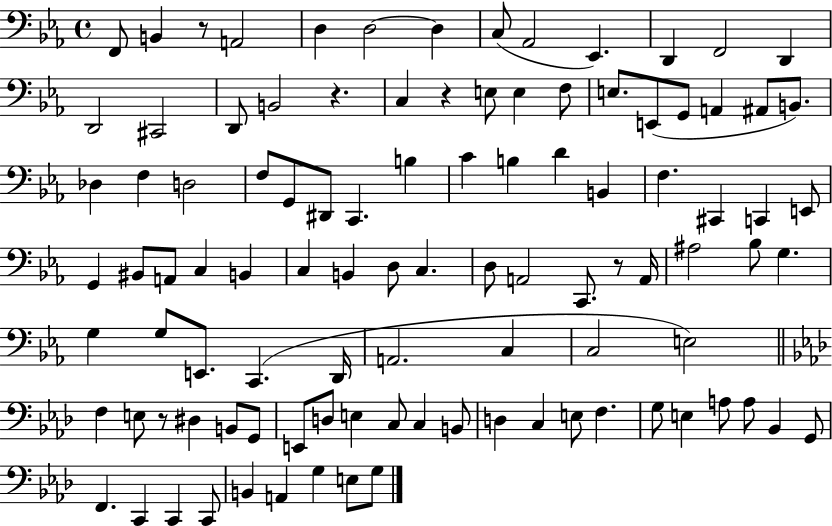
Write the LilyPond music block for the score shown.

{
  \clef bass
  \time 4/4
  \defaultTimeSignature
  \key ees \major
  f,8 b,4 r8 a,2 | d4 d2~ d4 | c8( aes,2 ees,4.) | d,4 f,2 d,4 | \break d,2 cis,2 | d,8 b,2 r4. | c4 r4 e8 e4 f8 | e8. e,8( g,8 a,4 ais,8 b,8.) | \break des4 f4 d2 | f8 g,8 dis,8 c,4. b4 | c'4 b4 d'4 b,4 | f4. cis,4 c,4 e,8 | \break g,4 bis,8 a,8 c4 b,4 | c4 b,4 d8 c4. | d8 a,2 c,8. r8 a,16 | ais2 bes8 g4. | \break g4 g8 e,8. c,4.( d,16 | a,2. c4 | c2 e2) | \bar "||" \break \key aes \major f4 e8 r8 dis4 b,8 g,8 | e,8 d8 e4 c8 c4 b,8 | d4 c4 e8 f4. | g8 e4 a8 a8 bes,4 g,8 | \break f,4. c,4 c,4 c,8 | b,4 a,4 g4 e8 g8 | \bar "|."
}